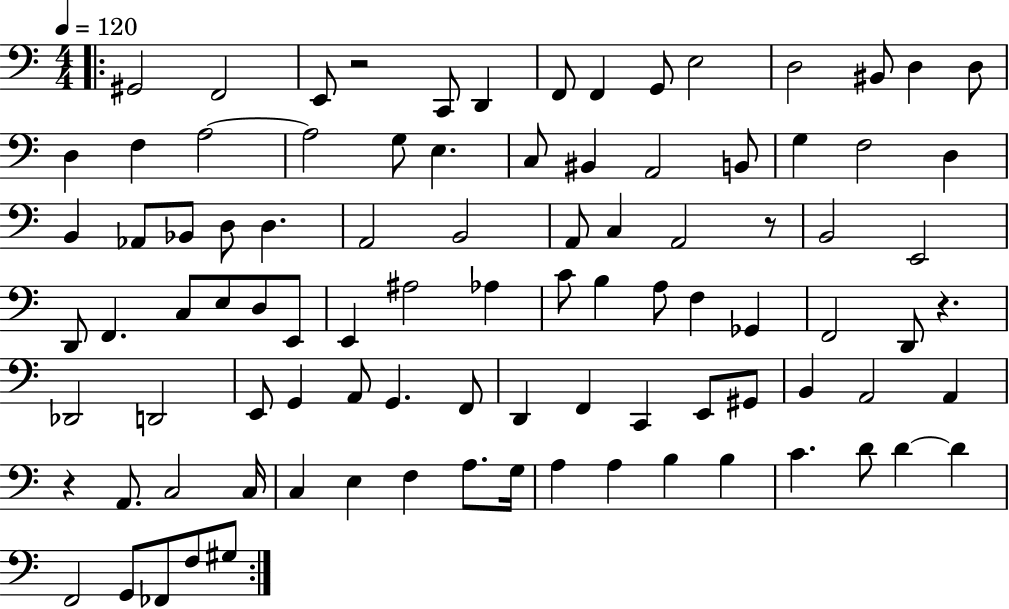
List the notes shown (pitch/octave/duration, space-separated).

G#2/h F2/h E2/e R/h C2/e D2/q F2/e F2/q G2/e E3/h D3/h B#2/e D3/q D3/e D3/q F3/q A3/h A3/h G3/e E3/q. C3/e B#2/q A2/h B2/e G3/q F3/h D3/q B2/q Ab2/e Bb2/e D3/e D3/q. A2/h B2/h A2/e C3/q A2/h R/e B2/h E2/h D2/e F2/q. C3/e E3/e D3/e E2/e E2/q A#3/h Ab3/q C4/e B3/q A3/e F3/q Gb2/q F2/h D2/e R/q. Db2/h D2/h E2/e G2/q A2/e G2/q. F2/e D2/q F2/q C2/q E2/e G#2/e B2/q A2/h A2/q R/q A2/e. C3/h C3/s C3/q E3/q F3/q A3/e. G3/s A3/q A3/q B3/q B3/q C4/q. D4/e D4/q D4/q F2/h G2/e Fb2/e F3/e G#3/e